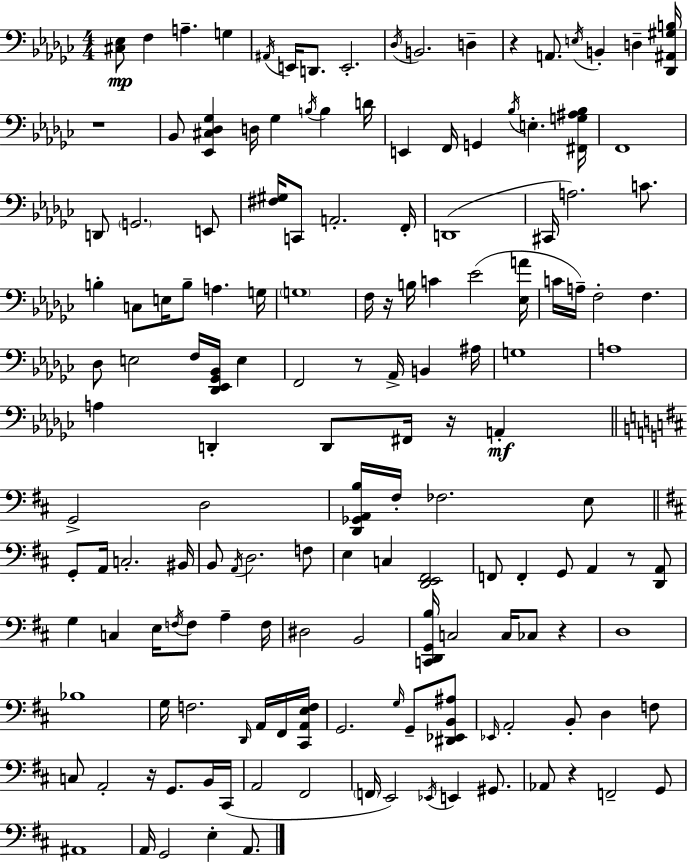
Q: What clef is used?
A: bass